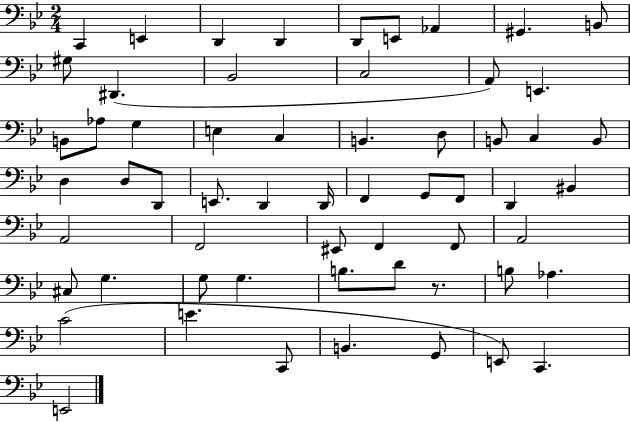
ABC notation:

X:1
T:
M:2/4
L:1/8
K:Bb clef=bass
C,,2 =E,,2 | D,,2 D,,2 | D,, =E,, _A,,2 | ^G,,3 =B,, |
^G, (^D,,3 | B,,4 | C,4 | A,,) =E,,3 |
=B,, _A, G,2 | =E,2 C,2 | =B,,3 D, | =B,, C,2 =B,, |
D,2 D, D,, | =E,,3/2 D,,2 D,,/2 | F,,2 G,, F,, | D,,2 ^B,,2 |
A,,4 | F,,4 | ^E,, F,,2 F,, | A,,4 |
^C, G,3 | G, G,3 | =B,3/2 D z3/2 | =B, _A,3 |
(C4 | =E3 C,, | =B,,3 G,, | =E,,) C,,3 |
=E,,4 |]